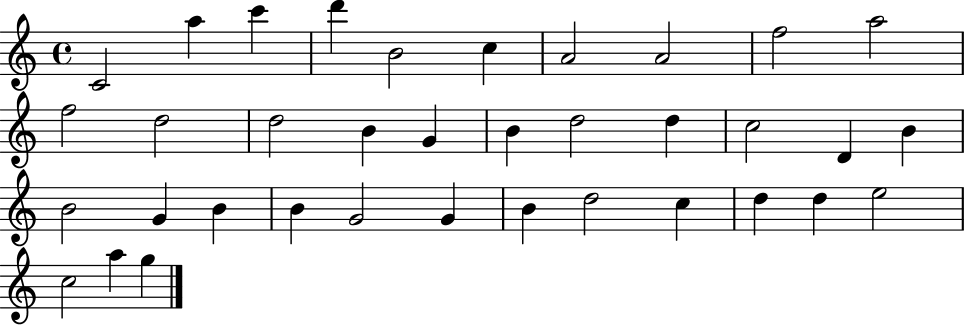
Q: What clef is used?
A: treble